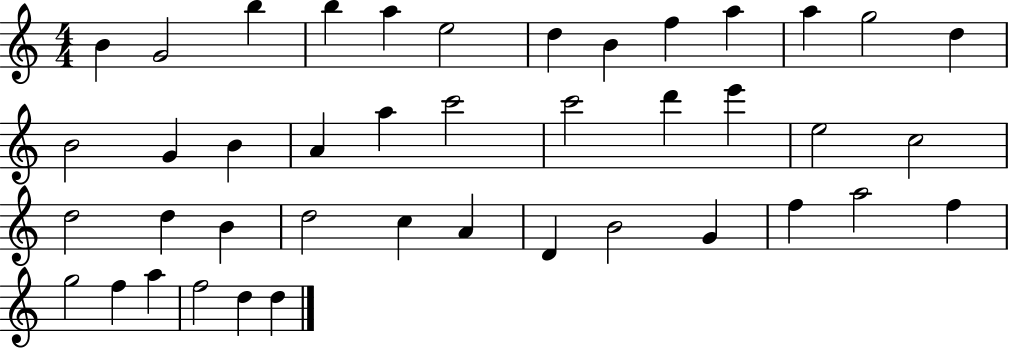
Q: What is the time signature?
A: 4/4